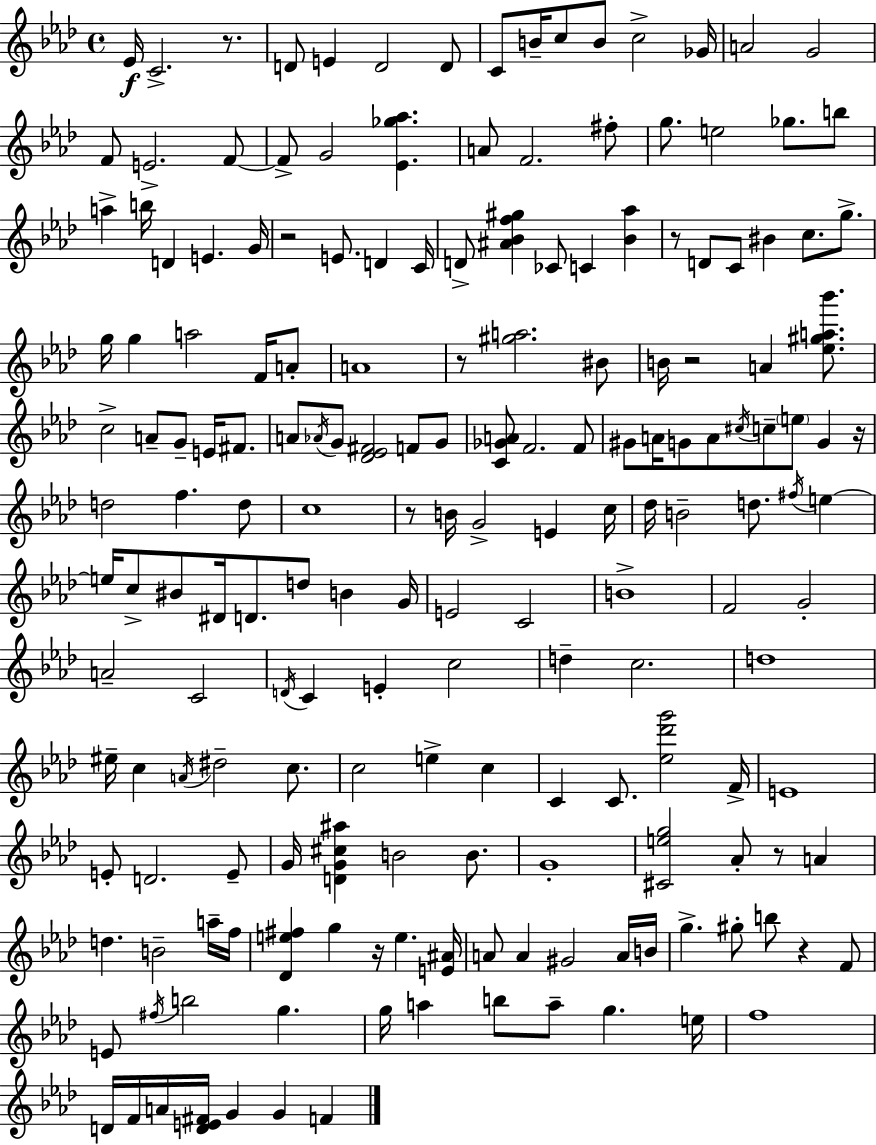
X:1
T:
M:C
L:1/8
K:Ab
!f!E/2 !accent!C6 z3/2 | =D =E2 =D4 =D | C !tenuto!=B/2 c =B !accent!c4 _G/2 | =A4 G4 |
F !accent!=E6 F- | !accent!F G4 [E_ga]3 | =A F6 .^f | g3/2 =e4 _g3/2 =b |
!accent!=a2 =b/2 =D2 =E3 G/2 | z4 =E3/2 =D2 C/2 | !accent!=D [^ABf^g]2 _C =C2 [B_a]2 | z =D C ^B2 c3/2 !accent!g3/2 |
g/2 g2 =a4 F/2 .=A | =A8 | z [^g=a]6 ^B | =B/2 z4 =A2 [e^g=a_b']3/2 |
!accent!c4 !tenuto!=A !tenuto!G =E/2 ^F3/2 | =A {/_A/2} G [DE^F]4 =F G | [C_G=A] F6 F | ^G =A/2 =G =A {/^c/2} !tenuto!=c =e =G2 z/2 |
=d4 f3 =d | c8 | z =B/2 !accent!G4 =E2 c/2 | d/2 !tenuto!=B4 =d3/2 {/^f/2} =e2- |
=e/2 !accent!c ^B ^D/2 =D3/2 =d =B2 G/2 | =E4 C4 | !accent!=B8 | F4 .G4 |
!tenuto!=A4 C4 | {/=D/2} C2 .=E2 c4 | !tenuto!=d2 c6 | =d8 |
!tenuto!^e/2 c2 {/=A/2} !tenuto!^d4 c3/2 | c4 !accent!=e2 c2 | C2 C3/2 [ed'g']4 !accent!F/2 | =E8 |
.=E =D6 !tenuto!=E | G/2 [=DG^c^a]2 =B4 =B3/2 | .G8 | [^C=eg]4 .A z =A2 |
=d3 !tenuto!=B4 !tenuto!=a/2 f/2 | [D=e^f]2 g2 z/2 =e3 [=E^A]/2 | =A =A2 ^G4 =A/2 =B/2 | !accent!g3 .^g =b z2 F |
=E {/^f/2} =b4 g3 | g/2 =a2 =b !tenuto!=a g3 =e/2 | f8 | =D/2 F/2 =A/2 [=D=E^F]/2 G2 G2 =F2 |]